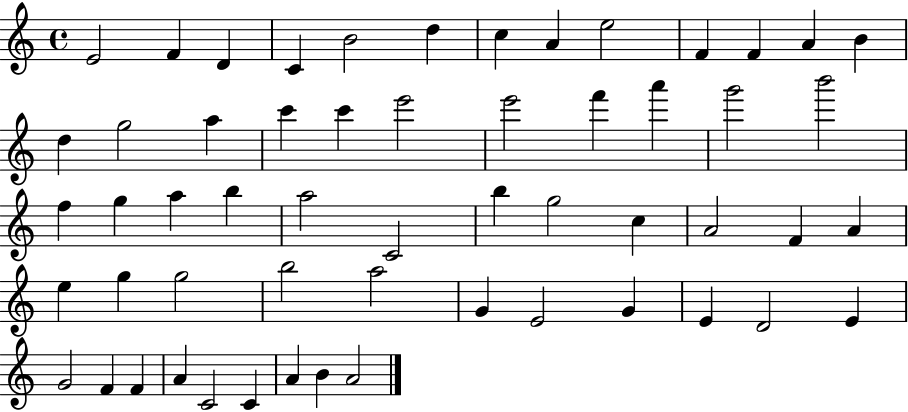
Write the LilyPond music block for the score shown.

{
  \clef treble
  \time 4/4
  \defaultTimeSignature
  \key c \major
  e'2 f'4 d'4 | c'4 b'2 d''4 | c''4 a'4 e''2 | f'4 f'4 a'4 b'4 | \break d''4 g''2 a''4 | c'''4 c'''4 e'''2 | e'''2 f'''4 a'''4 | g'''2 b'''2 | \break f''4 g''4 a''4 b''4 | a''2 c'2 | b''4 g''2 c''4 | a'2 f'4 a'4 | \break e''4 g''4 g''2 | b''2 a''2 | g'4 e'2 g'4 | e'4 d'2 e'4 | \break g'2 f'4 f'4 | a'4 c'2 c'4 | a'4 b'4 a'2 | \bar "|."
}